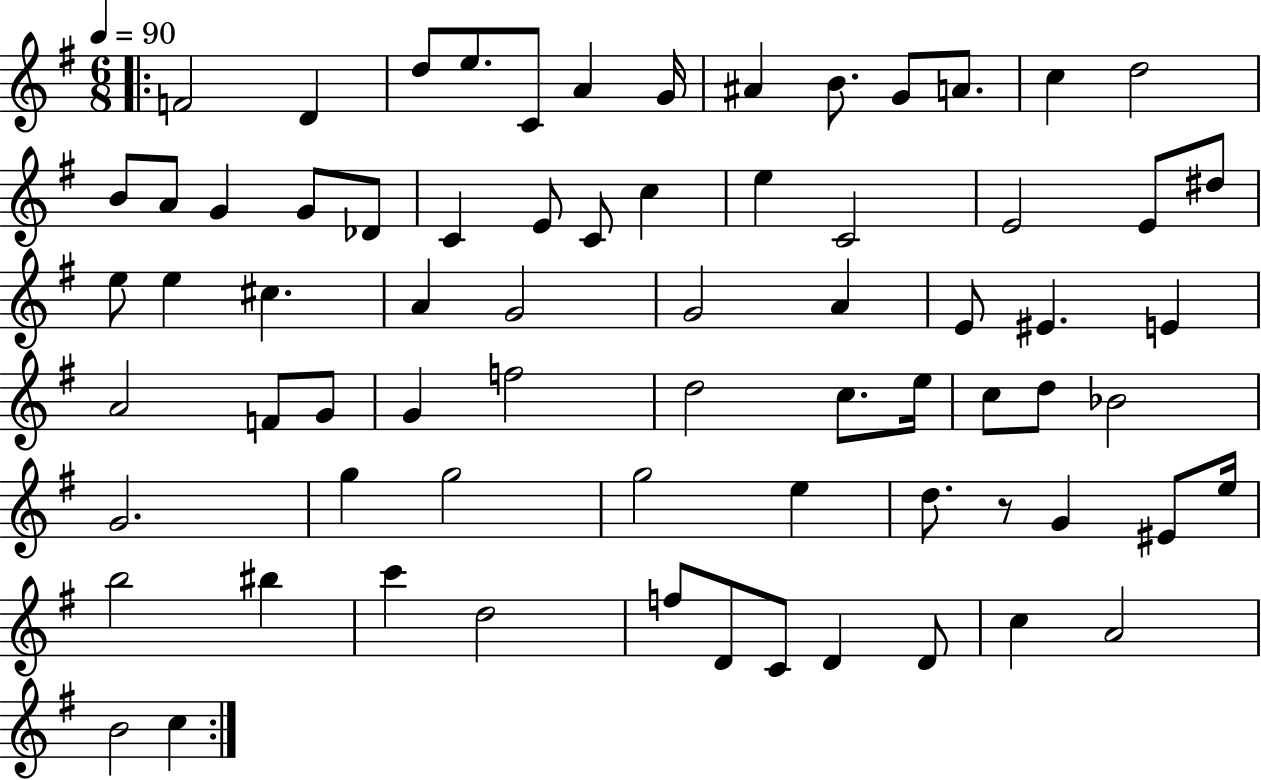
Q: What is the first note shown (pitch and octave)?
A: F4